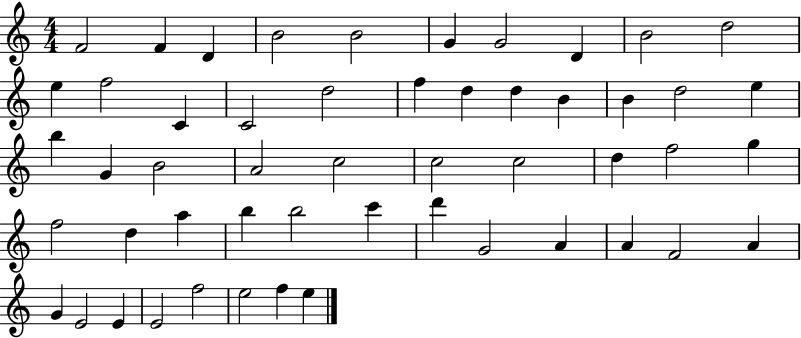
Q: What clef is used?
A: treble